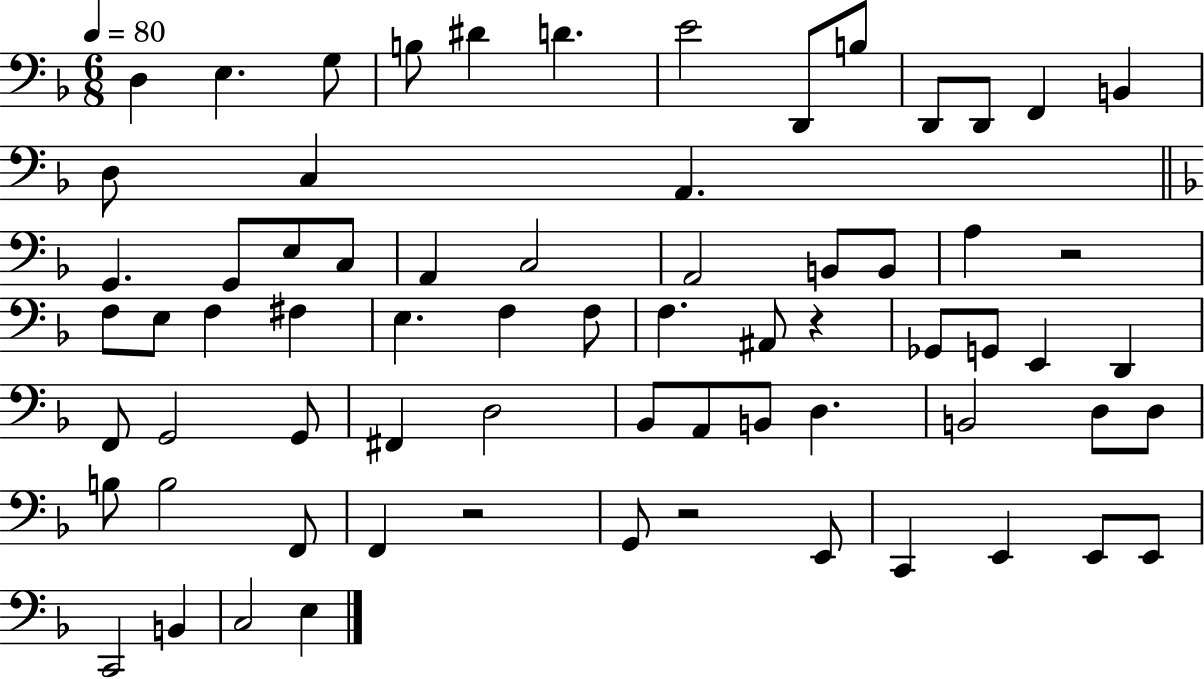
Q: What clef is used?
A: bass